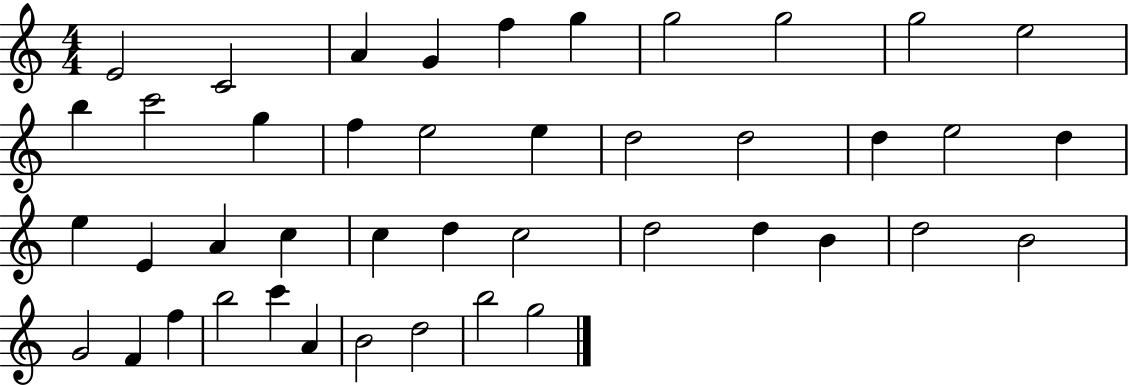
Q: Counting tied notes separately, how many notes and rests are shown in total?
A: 43